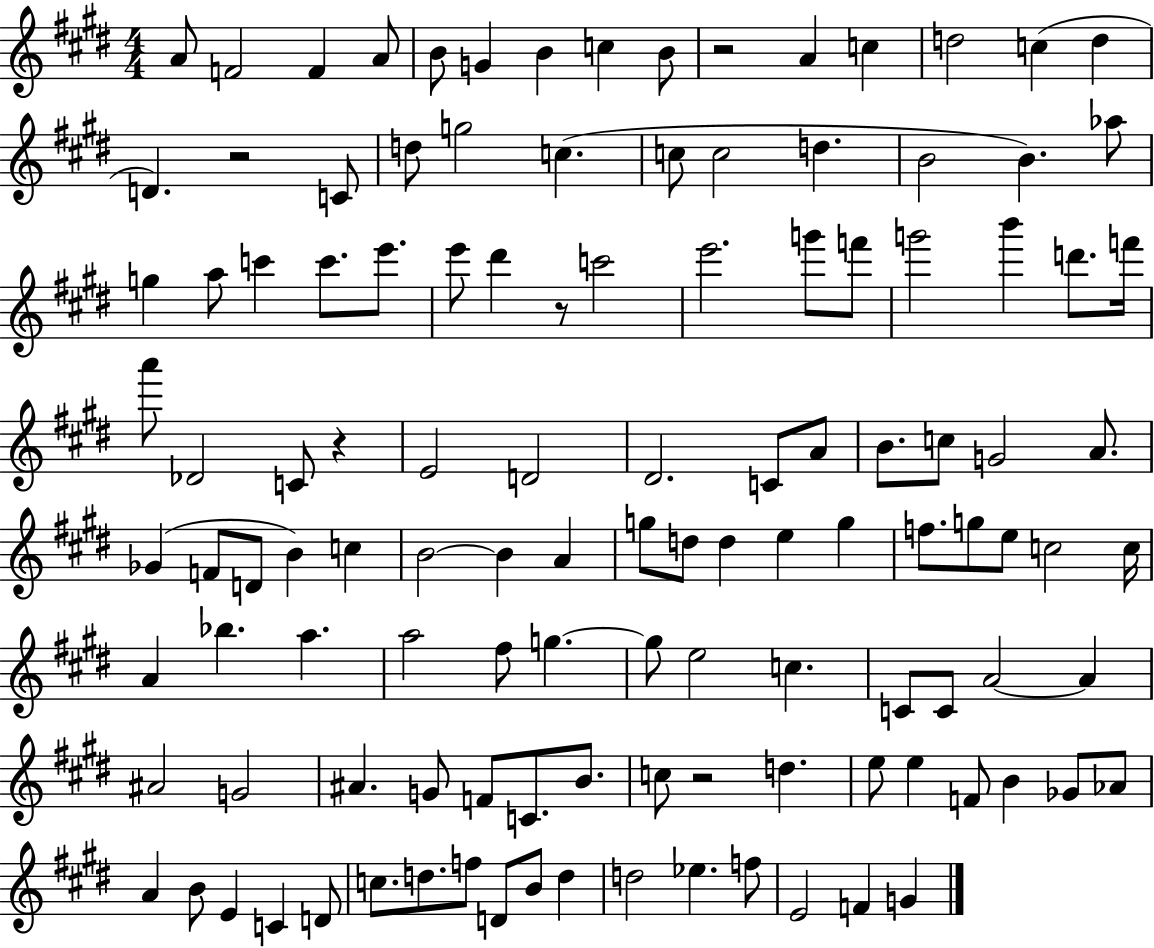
X:1
T:
M:4/4
L:1/8
K:E
A =F4 =F2 A | B =G2 B2 =c2 B | z4 A2 =c2 | =d4 (=c2 =d2 |
=D3) z4 =C | =d =g4 (=c3 | =c =c4 =d3 | B4 B3) _a |
=g2 a =c'2 =c'3/2 e'3/2 | e' d'2 z =c'4 | e'6 =g' =f' | =g'4 b'2 =d'3/2 =f'/2 |
a' _D4 =C z2 | E4 =D4 | D6 =C A | B3/2 =c =G4 A3/2 |
(_G2 =F =D B2) =c2 | B4- B2 A2 | =g =d =d2 e2 =g2 | =f3/2 =g e =c4 =c/2 |
A2 _b3 a3 | a4 f =g3- | =g e4 =c3 | =C =C A4- A2 |
^A4 =G4 | ^A3 =G =F =C3/2 B3/2 | =c z4 =d3 | e e2 =F B2 _G _A |
A2 B E2 =C2 =D | =c3/2 =d3/2 =f =D B =d2 | =d4 _e3 =f | E4 =F2 =G2 |]